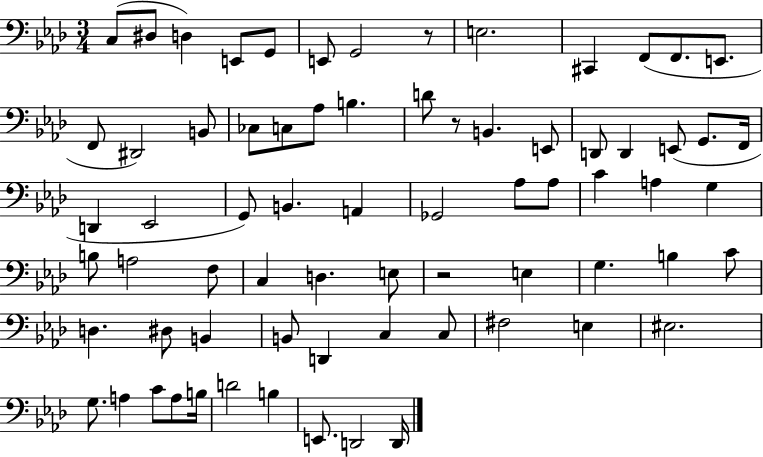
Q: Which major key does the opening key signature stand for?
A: Ab major